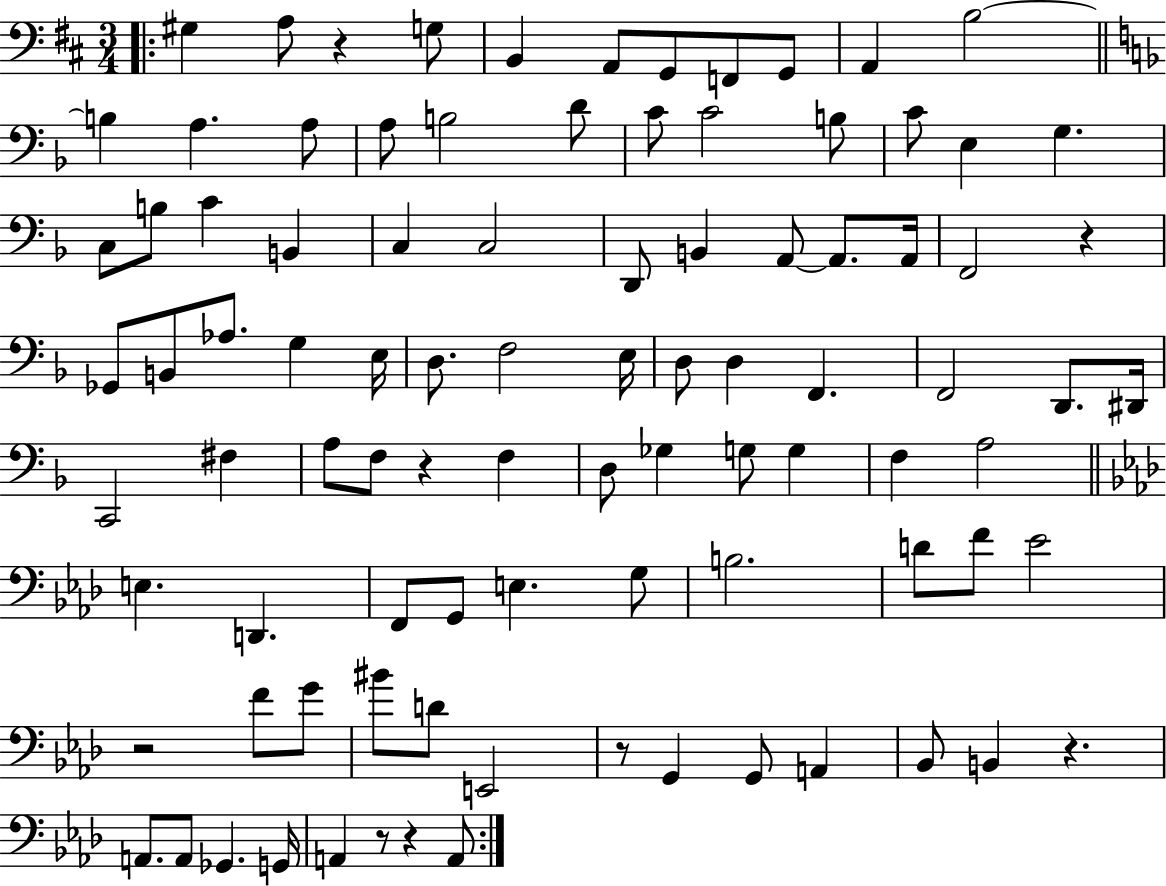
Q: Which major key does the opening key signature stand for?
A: D major